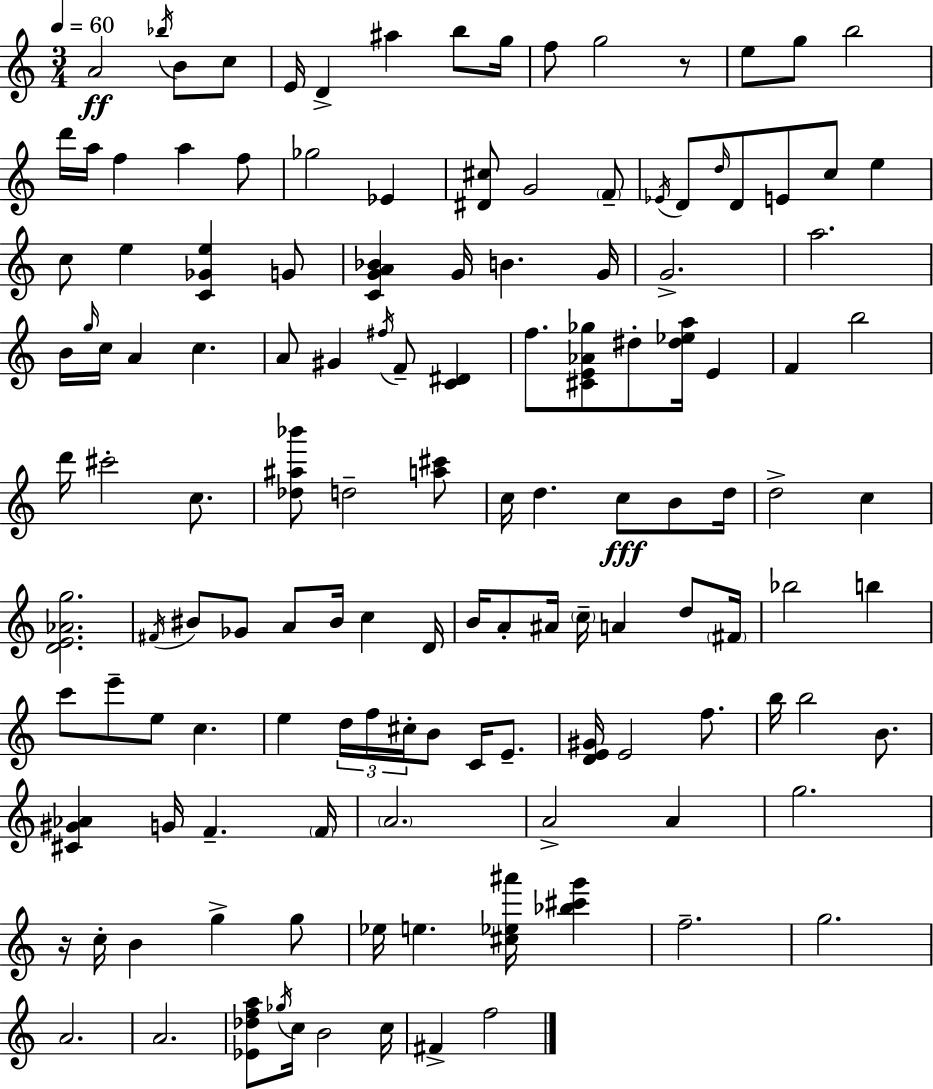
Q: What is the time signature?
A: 3/4